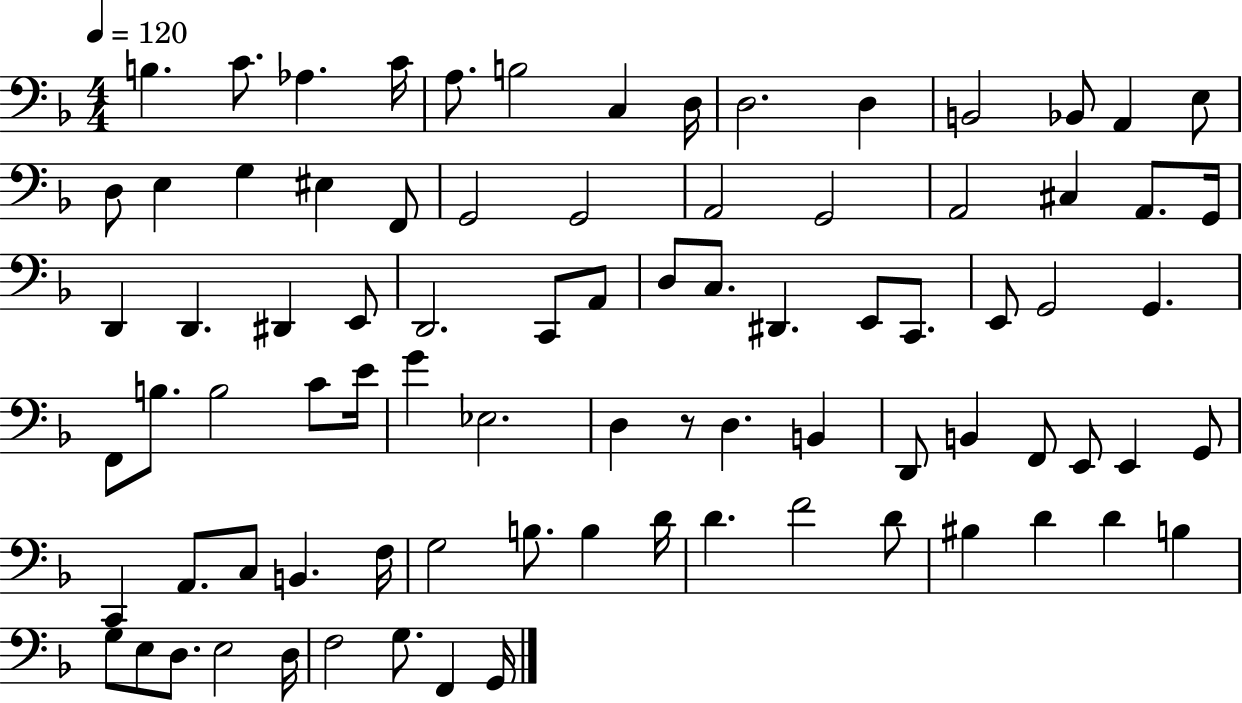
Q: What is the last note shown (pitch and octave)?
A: G2